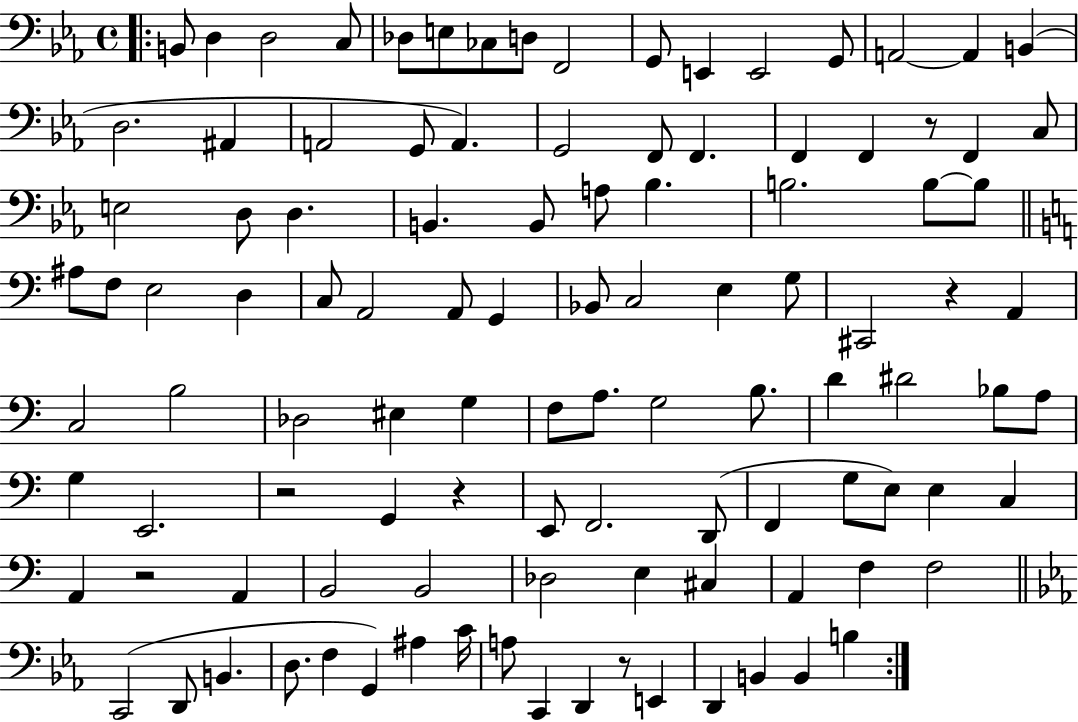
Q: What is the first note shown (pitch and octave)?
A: B2